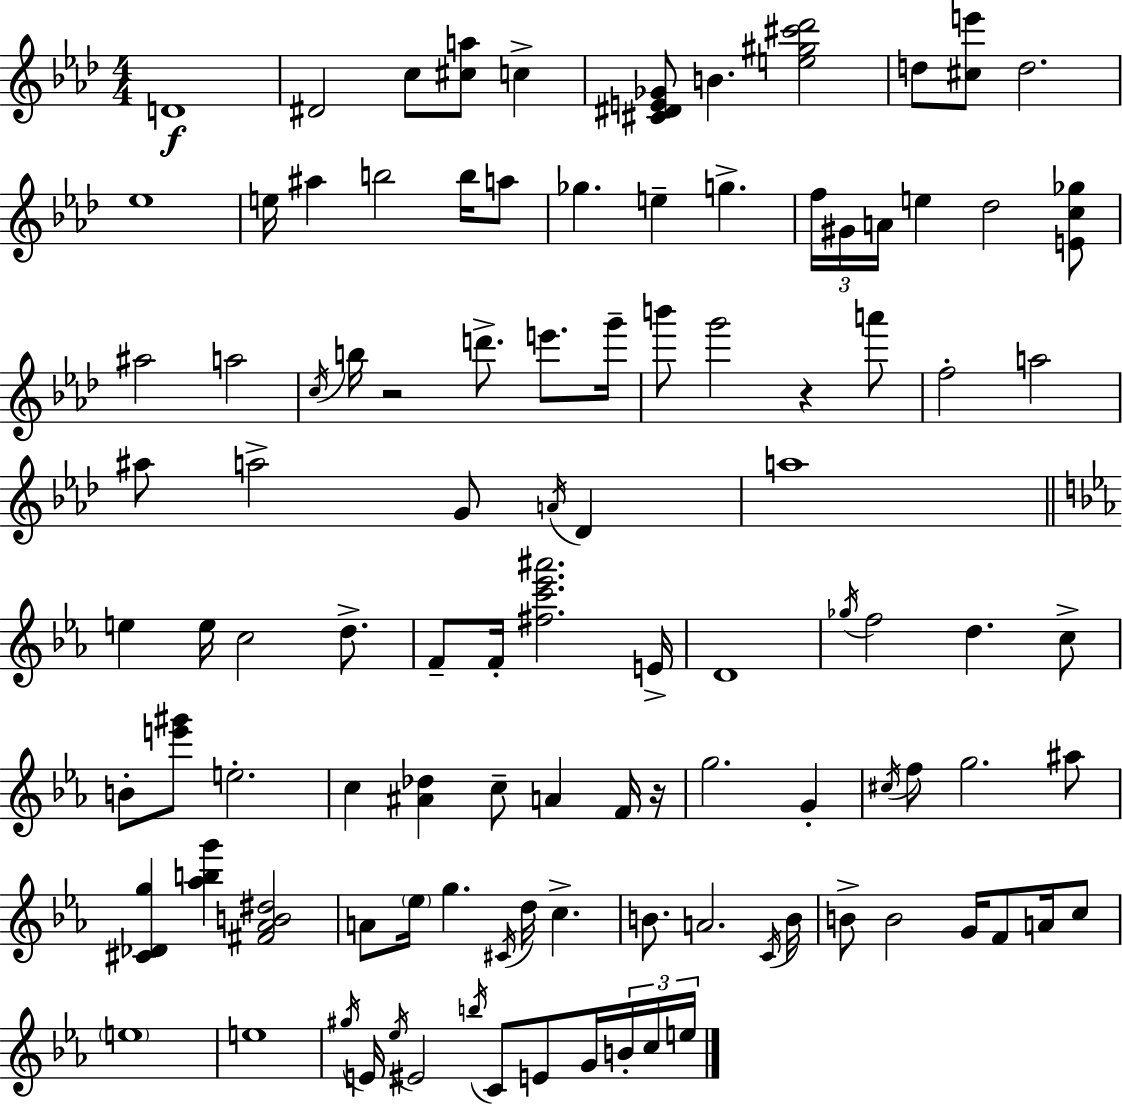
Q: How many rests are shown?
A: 3